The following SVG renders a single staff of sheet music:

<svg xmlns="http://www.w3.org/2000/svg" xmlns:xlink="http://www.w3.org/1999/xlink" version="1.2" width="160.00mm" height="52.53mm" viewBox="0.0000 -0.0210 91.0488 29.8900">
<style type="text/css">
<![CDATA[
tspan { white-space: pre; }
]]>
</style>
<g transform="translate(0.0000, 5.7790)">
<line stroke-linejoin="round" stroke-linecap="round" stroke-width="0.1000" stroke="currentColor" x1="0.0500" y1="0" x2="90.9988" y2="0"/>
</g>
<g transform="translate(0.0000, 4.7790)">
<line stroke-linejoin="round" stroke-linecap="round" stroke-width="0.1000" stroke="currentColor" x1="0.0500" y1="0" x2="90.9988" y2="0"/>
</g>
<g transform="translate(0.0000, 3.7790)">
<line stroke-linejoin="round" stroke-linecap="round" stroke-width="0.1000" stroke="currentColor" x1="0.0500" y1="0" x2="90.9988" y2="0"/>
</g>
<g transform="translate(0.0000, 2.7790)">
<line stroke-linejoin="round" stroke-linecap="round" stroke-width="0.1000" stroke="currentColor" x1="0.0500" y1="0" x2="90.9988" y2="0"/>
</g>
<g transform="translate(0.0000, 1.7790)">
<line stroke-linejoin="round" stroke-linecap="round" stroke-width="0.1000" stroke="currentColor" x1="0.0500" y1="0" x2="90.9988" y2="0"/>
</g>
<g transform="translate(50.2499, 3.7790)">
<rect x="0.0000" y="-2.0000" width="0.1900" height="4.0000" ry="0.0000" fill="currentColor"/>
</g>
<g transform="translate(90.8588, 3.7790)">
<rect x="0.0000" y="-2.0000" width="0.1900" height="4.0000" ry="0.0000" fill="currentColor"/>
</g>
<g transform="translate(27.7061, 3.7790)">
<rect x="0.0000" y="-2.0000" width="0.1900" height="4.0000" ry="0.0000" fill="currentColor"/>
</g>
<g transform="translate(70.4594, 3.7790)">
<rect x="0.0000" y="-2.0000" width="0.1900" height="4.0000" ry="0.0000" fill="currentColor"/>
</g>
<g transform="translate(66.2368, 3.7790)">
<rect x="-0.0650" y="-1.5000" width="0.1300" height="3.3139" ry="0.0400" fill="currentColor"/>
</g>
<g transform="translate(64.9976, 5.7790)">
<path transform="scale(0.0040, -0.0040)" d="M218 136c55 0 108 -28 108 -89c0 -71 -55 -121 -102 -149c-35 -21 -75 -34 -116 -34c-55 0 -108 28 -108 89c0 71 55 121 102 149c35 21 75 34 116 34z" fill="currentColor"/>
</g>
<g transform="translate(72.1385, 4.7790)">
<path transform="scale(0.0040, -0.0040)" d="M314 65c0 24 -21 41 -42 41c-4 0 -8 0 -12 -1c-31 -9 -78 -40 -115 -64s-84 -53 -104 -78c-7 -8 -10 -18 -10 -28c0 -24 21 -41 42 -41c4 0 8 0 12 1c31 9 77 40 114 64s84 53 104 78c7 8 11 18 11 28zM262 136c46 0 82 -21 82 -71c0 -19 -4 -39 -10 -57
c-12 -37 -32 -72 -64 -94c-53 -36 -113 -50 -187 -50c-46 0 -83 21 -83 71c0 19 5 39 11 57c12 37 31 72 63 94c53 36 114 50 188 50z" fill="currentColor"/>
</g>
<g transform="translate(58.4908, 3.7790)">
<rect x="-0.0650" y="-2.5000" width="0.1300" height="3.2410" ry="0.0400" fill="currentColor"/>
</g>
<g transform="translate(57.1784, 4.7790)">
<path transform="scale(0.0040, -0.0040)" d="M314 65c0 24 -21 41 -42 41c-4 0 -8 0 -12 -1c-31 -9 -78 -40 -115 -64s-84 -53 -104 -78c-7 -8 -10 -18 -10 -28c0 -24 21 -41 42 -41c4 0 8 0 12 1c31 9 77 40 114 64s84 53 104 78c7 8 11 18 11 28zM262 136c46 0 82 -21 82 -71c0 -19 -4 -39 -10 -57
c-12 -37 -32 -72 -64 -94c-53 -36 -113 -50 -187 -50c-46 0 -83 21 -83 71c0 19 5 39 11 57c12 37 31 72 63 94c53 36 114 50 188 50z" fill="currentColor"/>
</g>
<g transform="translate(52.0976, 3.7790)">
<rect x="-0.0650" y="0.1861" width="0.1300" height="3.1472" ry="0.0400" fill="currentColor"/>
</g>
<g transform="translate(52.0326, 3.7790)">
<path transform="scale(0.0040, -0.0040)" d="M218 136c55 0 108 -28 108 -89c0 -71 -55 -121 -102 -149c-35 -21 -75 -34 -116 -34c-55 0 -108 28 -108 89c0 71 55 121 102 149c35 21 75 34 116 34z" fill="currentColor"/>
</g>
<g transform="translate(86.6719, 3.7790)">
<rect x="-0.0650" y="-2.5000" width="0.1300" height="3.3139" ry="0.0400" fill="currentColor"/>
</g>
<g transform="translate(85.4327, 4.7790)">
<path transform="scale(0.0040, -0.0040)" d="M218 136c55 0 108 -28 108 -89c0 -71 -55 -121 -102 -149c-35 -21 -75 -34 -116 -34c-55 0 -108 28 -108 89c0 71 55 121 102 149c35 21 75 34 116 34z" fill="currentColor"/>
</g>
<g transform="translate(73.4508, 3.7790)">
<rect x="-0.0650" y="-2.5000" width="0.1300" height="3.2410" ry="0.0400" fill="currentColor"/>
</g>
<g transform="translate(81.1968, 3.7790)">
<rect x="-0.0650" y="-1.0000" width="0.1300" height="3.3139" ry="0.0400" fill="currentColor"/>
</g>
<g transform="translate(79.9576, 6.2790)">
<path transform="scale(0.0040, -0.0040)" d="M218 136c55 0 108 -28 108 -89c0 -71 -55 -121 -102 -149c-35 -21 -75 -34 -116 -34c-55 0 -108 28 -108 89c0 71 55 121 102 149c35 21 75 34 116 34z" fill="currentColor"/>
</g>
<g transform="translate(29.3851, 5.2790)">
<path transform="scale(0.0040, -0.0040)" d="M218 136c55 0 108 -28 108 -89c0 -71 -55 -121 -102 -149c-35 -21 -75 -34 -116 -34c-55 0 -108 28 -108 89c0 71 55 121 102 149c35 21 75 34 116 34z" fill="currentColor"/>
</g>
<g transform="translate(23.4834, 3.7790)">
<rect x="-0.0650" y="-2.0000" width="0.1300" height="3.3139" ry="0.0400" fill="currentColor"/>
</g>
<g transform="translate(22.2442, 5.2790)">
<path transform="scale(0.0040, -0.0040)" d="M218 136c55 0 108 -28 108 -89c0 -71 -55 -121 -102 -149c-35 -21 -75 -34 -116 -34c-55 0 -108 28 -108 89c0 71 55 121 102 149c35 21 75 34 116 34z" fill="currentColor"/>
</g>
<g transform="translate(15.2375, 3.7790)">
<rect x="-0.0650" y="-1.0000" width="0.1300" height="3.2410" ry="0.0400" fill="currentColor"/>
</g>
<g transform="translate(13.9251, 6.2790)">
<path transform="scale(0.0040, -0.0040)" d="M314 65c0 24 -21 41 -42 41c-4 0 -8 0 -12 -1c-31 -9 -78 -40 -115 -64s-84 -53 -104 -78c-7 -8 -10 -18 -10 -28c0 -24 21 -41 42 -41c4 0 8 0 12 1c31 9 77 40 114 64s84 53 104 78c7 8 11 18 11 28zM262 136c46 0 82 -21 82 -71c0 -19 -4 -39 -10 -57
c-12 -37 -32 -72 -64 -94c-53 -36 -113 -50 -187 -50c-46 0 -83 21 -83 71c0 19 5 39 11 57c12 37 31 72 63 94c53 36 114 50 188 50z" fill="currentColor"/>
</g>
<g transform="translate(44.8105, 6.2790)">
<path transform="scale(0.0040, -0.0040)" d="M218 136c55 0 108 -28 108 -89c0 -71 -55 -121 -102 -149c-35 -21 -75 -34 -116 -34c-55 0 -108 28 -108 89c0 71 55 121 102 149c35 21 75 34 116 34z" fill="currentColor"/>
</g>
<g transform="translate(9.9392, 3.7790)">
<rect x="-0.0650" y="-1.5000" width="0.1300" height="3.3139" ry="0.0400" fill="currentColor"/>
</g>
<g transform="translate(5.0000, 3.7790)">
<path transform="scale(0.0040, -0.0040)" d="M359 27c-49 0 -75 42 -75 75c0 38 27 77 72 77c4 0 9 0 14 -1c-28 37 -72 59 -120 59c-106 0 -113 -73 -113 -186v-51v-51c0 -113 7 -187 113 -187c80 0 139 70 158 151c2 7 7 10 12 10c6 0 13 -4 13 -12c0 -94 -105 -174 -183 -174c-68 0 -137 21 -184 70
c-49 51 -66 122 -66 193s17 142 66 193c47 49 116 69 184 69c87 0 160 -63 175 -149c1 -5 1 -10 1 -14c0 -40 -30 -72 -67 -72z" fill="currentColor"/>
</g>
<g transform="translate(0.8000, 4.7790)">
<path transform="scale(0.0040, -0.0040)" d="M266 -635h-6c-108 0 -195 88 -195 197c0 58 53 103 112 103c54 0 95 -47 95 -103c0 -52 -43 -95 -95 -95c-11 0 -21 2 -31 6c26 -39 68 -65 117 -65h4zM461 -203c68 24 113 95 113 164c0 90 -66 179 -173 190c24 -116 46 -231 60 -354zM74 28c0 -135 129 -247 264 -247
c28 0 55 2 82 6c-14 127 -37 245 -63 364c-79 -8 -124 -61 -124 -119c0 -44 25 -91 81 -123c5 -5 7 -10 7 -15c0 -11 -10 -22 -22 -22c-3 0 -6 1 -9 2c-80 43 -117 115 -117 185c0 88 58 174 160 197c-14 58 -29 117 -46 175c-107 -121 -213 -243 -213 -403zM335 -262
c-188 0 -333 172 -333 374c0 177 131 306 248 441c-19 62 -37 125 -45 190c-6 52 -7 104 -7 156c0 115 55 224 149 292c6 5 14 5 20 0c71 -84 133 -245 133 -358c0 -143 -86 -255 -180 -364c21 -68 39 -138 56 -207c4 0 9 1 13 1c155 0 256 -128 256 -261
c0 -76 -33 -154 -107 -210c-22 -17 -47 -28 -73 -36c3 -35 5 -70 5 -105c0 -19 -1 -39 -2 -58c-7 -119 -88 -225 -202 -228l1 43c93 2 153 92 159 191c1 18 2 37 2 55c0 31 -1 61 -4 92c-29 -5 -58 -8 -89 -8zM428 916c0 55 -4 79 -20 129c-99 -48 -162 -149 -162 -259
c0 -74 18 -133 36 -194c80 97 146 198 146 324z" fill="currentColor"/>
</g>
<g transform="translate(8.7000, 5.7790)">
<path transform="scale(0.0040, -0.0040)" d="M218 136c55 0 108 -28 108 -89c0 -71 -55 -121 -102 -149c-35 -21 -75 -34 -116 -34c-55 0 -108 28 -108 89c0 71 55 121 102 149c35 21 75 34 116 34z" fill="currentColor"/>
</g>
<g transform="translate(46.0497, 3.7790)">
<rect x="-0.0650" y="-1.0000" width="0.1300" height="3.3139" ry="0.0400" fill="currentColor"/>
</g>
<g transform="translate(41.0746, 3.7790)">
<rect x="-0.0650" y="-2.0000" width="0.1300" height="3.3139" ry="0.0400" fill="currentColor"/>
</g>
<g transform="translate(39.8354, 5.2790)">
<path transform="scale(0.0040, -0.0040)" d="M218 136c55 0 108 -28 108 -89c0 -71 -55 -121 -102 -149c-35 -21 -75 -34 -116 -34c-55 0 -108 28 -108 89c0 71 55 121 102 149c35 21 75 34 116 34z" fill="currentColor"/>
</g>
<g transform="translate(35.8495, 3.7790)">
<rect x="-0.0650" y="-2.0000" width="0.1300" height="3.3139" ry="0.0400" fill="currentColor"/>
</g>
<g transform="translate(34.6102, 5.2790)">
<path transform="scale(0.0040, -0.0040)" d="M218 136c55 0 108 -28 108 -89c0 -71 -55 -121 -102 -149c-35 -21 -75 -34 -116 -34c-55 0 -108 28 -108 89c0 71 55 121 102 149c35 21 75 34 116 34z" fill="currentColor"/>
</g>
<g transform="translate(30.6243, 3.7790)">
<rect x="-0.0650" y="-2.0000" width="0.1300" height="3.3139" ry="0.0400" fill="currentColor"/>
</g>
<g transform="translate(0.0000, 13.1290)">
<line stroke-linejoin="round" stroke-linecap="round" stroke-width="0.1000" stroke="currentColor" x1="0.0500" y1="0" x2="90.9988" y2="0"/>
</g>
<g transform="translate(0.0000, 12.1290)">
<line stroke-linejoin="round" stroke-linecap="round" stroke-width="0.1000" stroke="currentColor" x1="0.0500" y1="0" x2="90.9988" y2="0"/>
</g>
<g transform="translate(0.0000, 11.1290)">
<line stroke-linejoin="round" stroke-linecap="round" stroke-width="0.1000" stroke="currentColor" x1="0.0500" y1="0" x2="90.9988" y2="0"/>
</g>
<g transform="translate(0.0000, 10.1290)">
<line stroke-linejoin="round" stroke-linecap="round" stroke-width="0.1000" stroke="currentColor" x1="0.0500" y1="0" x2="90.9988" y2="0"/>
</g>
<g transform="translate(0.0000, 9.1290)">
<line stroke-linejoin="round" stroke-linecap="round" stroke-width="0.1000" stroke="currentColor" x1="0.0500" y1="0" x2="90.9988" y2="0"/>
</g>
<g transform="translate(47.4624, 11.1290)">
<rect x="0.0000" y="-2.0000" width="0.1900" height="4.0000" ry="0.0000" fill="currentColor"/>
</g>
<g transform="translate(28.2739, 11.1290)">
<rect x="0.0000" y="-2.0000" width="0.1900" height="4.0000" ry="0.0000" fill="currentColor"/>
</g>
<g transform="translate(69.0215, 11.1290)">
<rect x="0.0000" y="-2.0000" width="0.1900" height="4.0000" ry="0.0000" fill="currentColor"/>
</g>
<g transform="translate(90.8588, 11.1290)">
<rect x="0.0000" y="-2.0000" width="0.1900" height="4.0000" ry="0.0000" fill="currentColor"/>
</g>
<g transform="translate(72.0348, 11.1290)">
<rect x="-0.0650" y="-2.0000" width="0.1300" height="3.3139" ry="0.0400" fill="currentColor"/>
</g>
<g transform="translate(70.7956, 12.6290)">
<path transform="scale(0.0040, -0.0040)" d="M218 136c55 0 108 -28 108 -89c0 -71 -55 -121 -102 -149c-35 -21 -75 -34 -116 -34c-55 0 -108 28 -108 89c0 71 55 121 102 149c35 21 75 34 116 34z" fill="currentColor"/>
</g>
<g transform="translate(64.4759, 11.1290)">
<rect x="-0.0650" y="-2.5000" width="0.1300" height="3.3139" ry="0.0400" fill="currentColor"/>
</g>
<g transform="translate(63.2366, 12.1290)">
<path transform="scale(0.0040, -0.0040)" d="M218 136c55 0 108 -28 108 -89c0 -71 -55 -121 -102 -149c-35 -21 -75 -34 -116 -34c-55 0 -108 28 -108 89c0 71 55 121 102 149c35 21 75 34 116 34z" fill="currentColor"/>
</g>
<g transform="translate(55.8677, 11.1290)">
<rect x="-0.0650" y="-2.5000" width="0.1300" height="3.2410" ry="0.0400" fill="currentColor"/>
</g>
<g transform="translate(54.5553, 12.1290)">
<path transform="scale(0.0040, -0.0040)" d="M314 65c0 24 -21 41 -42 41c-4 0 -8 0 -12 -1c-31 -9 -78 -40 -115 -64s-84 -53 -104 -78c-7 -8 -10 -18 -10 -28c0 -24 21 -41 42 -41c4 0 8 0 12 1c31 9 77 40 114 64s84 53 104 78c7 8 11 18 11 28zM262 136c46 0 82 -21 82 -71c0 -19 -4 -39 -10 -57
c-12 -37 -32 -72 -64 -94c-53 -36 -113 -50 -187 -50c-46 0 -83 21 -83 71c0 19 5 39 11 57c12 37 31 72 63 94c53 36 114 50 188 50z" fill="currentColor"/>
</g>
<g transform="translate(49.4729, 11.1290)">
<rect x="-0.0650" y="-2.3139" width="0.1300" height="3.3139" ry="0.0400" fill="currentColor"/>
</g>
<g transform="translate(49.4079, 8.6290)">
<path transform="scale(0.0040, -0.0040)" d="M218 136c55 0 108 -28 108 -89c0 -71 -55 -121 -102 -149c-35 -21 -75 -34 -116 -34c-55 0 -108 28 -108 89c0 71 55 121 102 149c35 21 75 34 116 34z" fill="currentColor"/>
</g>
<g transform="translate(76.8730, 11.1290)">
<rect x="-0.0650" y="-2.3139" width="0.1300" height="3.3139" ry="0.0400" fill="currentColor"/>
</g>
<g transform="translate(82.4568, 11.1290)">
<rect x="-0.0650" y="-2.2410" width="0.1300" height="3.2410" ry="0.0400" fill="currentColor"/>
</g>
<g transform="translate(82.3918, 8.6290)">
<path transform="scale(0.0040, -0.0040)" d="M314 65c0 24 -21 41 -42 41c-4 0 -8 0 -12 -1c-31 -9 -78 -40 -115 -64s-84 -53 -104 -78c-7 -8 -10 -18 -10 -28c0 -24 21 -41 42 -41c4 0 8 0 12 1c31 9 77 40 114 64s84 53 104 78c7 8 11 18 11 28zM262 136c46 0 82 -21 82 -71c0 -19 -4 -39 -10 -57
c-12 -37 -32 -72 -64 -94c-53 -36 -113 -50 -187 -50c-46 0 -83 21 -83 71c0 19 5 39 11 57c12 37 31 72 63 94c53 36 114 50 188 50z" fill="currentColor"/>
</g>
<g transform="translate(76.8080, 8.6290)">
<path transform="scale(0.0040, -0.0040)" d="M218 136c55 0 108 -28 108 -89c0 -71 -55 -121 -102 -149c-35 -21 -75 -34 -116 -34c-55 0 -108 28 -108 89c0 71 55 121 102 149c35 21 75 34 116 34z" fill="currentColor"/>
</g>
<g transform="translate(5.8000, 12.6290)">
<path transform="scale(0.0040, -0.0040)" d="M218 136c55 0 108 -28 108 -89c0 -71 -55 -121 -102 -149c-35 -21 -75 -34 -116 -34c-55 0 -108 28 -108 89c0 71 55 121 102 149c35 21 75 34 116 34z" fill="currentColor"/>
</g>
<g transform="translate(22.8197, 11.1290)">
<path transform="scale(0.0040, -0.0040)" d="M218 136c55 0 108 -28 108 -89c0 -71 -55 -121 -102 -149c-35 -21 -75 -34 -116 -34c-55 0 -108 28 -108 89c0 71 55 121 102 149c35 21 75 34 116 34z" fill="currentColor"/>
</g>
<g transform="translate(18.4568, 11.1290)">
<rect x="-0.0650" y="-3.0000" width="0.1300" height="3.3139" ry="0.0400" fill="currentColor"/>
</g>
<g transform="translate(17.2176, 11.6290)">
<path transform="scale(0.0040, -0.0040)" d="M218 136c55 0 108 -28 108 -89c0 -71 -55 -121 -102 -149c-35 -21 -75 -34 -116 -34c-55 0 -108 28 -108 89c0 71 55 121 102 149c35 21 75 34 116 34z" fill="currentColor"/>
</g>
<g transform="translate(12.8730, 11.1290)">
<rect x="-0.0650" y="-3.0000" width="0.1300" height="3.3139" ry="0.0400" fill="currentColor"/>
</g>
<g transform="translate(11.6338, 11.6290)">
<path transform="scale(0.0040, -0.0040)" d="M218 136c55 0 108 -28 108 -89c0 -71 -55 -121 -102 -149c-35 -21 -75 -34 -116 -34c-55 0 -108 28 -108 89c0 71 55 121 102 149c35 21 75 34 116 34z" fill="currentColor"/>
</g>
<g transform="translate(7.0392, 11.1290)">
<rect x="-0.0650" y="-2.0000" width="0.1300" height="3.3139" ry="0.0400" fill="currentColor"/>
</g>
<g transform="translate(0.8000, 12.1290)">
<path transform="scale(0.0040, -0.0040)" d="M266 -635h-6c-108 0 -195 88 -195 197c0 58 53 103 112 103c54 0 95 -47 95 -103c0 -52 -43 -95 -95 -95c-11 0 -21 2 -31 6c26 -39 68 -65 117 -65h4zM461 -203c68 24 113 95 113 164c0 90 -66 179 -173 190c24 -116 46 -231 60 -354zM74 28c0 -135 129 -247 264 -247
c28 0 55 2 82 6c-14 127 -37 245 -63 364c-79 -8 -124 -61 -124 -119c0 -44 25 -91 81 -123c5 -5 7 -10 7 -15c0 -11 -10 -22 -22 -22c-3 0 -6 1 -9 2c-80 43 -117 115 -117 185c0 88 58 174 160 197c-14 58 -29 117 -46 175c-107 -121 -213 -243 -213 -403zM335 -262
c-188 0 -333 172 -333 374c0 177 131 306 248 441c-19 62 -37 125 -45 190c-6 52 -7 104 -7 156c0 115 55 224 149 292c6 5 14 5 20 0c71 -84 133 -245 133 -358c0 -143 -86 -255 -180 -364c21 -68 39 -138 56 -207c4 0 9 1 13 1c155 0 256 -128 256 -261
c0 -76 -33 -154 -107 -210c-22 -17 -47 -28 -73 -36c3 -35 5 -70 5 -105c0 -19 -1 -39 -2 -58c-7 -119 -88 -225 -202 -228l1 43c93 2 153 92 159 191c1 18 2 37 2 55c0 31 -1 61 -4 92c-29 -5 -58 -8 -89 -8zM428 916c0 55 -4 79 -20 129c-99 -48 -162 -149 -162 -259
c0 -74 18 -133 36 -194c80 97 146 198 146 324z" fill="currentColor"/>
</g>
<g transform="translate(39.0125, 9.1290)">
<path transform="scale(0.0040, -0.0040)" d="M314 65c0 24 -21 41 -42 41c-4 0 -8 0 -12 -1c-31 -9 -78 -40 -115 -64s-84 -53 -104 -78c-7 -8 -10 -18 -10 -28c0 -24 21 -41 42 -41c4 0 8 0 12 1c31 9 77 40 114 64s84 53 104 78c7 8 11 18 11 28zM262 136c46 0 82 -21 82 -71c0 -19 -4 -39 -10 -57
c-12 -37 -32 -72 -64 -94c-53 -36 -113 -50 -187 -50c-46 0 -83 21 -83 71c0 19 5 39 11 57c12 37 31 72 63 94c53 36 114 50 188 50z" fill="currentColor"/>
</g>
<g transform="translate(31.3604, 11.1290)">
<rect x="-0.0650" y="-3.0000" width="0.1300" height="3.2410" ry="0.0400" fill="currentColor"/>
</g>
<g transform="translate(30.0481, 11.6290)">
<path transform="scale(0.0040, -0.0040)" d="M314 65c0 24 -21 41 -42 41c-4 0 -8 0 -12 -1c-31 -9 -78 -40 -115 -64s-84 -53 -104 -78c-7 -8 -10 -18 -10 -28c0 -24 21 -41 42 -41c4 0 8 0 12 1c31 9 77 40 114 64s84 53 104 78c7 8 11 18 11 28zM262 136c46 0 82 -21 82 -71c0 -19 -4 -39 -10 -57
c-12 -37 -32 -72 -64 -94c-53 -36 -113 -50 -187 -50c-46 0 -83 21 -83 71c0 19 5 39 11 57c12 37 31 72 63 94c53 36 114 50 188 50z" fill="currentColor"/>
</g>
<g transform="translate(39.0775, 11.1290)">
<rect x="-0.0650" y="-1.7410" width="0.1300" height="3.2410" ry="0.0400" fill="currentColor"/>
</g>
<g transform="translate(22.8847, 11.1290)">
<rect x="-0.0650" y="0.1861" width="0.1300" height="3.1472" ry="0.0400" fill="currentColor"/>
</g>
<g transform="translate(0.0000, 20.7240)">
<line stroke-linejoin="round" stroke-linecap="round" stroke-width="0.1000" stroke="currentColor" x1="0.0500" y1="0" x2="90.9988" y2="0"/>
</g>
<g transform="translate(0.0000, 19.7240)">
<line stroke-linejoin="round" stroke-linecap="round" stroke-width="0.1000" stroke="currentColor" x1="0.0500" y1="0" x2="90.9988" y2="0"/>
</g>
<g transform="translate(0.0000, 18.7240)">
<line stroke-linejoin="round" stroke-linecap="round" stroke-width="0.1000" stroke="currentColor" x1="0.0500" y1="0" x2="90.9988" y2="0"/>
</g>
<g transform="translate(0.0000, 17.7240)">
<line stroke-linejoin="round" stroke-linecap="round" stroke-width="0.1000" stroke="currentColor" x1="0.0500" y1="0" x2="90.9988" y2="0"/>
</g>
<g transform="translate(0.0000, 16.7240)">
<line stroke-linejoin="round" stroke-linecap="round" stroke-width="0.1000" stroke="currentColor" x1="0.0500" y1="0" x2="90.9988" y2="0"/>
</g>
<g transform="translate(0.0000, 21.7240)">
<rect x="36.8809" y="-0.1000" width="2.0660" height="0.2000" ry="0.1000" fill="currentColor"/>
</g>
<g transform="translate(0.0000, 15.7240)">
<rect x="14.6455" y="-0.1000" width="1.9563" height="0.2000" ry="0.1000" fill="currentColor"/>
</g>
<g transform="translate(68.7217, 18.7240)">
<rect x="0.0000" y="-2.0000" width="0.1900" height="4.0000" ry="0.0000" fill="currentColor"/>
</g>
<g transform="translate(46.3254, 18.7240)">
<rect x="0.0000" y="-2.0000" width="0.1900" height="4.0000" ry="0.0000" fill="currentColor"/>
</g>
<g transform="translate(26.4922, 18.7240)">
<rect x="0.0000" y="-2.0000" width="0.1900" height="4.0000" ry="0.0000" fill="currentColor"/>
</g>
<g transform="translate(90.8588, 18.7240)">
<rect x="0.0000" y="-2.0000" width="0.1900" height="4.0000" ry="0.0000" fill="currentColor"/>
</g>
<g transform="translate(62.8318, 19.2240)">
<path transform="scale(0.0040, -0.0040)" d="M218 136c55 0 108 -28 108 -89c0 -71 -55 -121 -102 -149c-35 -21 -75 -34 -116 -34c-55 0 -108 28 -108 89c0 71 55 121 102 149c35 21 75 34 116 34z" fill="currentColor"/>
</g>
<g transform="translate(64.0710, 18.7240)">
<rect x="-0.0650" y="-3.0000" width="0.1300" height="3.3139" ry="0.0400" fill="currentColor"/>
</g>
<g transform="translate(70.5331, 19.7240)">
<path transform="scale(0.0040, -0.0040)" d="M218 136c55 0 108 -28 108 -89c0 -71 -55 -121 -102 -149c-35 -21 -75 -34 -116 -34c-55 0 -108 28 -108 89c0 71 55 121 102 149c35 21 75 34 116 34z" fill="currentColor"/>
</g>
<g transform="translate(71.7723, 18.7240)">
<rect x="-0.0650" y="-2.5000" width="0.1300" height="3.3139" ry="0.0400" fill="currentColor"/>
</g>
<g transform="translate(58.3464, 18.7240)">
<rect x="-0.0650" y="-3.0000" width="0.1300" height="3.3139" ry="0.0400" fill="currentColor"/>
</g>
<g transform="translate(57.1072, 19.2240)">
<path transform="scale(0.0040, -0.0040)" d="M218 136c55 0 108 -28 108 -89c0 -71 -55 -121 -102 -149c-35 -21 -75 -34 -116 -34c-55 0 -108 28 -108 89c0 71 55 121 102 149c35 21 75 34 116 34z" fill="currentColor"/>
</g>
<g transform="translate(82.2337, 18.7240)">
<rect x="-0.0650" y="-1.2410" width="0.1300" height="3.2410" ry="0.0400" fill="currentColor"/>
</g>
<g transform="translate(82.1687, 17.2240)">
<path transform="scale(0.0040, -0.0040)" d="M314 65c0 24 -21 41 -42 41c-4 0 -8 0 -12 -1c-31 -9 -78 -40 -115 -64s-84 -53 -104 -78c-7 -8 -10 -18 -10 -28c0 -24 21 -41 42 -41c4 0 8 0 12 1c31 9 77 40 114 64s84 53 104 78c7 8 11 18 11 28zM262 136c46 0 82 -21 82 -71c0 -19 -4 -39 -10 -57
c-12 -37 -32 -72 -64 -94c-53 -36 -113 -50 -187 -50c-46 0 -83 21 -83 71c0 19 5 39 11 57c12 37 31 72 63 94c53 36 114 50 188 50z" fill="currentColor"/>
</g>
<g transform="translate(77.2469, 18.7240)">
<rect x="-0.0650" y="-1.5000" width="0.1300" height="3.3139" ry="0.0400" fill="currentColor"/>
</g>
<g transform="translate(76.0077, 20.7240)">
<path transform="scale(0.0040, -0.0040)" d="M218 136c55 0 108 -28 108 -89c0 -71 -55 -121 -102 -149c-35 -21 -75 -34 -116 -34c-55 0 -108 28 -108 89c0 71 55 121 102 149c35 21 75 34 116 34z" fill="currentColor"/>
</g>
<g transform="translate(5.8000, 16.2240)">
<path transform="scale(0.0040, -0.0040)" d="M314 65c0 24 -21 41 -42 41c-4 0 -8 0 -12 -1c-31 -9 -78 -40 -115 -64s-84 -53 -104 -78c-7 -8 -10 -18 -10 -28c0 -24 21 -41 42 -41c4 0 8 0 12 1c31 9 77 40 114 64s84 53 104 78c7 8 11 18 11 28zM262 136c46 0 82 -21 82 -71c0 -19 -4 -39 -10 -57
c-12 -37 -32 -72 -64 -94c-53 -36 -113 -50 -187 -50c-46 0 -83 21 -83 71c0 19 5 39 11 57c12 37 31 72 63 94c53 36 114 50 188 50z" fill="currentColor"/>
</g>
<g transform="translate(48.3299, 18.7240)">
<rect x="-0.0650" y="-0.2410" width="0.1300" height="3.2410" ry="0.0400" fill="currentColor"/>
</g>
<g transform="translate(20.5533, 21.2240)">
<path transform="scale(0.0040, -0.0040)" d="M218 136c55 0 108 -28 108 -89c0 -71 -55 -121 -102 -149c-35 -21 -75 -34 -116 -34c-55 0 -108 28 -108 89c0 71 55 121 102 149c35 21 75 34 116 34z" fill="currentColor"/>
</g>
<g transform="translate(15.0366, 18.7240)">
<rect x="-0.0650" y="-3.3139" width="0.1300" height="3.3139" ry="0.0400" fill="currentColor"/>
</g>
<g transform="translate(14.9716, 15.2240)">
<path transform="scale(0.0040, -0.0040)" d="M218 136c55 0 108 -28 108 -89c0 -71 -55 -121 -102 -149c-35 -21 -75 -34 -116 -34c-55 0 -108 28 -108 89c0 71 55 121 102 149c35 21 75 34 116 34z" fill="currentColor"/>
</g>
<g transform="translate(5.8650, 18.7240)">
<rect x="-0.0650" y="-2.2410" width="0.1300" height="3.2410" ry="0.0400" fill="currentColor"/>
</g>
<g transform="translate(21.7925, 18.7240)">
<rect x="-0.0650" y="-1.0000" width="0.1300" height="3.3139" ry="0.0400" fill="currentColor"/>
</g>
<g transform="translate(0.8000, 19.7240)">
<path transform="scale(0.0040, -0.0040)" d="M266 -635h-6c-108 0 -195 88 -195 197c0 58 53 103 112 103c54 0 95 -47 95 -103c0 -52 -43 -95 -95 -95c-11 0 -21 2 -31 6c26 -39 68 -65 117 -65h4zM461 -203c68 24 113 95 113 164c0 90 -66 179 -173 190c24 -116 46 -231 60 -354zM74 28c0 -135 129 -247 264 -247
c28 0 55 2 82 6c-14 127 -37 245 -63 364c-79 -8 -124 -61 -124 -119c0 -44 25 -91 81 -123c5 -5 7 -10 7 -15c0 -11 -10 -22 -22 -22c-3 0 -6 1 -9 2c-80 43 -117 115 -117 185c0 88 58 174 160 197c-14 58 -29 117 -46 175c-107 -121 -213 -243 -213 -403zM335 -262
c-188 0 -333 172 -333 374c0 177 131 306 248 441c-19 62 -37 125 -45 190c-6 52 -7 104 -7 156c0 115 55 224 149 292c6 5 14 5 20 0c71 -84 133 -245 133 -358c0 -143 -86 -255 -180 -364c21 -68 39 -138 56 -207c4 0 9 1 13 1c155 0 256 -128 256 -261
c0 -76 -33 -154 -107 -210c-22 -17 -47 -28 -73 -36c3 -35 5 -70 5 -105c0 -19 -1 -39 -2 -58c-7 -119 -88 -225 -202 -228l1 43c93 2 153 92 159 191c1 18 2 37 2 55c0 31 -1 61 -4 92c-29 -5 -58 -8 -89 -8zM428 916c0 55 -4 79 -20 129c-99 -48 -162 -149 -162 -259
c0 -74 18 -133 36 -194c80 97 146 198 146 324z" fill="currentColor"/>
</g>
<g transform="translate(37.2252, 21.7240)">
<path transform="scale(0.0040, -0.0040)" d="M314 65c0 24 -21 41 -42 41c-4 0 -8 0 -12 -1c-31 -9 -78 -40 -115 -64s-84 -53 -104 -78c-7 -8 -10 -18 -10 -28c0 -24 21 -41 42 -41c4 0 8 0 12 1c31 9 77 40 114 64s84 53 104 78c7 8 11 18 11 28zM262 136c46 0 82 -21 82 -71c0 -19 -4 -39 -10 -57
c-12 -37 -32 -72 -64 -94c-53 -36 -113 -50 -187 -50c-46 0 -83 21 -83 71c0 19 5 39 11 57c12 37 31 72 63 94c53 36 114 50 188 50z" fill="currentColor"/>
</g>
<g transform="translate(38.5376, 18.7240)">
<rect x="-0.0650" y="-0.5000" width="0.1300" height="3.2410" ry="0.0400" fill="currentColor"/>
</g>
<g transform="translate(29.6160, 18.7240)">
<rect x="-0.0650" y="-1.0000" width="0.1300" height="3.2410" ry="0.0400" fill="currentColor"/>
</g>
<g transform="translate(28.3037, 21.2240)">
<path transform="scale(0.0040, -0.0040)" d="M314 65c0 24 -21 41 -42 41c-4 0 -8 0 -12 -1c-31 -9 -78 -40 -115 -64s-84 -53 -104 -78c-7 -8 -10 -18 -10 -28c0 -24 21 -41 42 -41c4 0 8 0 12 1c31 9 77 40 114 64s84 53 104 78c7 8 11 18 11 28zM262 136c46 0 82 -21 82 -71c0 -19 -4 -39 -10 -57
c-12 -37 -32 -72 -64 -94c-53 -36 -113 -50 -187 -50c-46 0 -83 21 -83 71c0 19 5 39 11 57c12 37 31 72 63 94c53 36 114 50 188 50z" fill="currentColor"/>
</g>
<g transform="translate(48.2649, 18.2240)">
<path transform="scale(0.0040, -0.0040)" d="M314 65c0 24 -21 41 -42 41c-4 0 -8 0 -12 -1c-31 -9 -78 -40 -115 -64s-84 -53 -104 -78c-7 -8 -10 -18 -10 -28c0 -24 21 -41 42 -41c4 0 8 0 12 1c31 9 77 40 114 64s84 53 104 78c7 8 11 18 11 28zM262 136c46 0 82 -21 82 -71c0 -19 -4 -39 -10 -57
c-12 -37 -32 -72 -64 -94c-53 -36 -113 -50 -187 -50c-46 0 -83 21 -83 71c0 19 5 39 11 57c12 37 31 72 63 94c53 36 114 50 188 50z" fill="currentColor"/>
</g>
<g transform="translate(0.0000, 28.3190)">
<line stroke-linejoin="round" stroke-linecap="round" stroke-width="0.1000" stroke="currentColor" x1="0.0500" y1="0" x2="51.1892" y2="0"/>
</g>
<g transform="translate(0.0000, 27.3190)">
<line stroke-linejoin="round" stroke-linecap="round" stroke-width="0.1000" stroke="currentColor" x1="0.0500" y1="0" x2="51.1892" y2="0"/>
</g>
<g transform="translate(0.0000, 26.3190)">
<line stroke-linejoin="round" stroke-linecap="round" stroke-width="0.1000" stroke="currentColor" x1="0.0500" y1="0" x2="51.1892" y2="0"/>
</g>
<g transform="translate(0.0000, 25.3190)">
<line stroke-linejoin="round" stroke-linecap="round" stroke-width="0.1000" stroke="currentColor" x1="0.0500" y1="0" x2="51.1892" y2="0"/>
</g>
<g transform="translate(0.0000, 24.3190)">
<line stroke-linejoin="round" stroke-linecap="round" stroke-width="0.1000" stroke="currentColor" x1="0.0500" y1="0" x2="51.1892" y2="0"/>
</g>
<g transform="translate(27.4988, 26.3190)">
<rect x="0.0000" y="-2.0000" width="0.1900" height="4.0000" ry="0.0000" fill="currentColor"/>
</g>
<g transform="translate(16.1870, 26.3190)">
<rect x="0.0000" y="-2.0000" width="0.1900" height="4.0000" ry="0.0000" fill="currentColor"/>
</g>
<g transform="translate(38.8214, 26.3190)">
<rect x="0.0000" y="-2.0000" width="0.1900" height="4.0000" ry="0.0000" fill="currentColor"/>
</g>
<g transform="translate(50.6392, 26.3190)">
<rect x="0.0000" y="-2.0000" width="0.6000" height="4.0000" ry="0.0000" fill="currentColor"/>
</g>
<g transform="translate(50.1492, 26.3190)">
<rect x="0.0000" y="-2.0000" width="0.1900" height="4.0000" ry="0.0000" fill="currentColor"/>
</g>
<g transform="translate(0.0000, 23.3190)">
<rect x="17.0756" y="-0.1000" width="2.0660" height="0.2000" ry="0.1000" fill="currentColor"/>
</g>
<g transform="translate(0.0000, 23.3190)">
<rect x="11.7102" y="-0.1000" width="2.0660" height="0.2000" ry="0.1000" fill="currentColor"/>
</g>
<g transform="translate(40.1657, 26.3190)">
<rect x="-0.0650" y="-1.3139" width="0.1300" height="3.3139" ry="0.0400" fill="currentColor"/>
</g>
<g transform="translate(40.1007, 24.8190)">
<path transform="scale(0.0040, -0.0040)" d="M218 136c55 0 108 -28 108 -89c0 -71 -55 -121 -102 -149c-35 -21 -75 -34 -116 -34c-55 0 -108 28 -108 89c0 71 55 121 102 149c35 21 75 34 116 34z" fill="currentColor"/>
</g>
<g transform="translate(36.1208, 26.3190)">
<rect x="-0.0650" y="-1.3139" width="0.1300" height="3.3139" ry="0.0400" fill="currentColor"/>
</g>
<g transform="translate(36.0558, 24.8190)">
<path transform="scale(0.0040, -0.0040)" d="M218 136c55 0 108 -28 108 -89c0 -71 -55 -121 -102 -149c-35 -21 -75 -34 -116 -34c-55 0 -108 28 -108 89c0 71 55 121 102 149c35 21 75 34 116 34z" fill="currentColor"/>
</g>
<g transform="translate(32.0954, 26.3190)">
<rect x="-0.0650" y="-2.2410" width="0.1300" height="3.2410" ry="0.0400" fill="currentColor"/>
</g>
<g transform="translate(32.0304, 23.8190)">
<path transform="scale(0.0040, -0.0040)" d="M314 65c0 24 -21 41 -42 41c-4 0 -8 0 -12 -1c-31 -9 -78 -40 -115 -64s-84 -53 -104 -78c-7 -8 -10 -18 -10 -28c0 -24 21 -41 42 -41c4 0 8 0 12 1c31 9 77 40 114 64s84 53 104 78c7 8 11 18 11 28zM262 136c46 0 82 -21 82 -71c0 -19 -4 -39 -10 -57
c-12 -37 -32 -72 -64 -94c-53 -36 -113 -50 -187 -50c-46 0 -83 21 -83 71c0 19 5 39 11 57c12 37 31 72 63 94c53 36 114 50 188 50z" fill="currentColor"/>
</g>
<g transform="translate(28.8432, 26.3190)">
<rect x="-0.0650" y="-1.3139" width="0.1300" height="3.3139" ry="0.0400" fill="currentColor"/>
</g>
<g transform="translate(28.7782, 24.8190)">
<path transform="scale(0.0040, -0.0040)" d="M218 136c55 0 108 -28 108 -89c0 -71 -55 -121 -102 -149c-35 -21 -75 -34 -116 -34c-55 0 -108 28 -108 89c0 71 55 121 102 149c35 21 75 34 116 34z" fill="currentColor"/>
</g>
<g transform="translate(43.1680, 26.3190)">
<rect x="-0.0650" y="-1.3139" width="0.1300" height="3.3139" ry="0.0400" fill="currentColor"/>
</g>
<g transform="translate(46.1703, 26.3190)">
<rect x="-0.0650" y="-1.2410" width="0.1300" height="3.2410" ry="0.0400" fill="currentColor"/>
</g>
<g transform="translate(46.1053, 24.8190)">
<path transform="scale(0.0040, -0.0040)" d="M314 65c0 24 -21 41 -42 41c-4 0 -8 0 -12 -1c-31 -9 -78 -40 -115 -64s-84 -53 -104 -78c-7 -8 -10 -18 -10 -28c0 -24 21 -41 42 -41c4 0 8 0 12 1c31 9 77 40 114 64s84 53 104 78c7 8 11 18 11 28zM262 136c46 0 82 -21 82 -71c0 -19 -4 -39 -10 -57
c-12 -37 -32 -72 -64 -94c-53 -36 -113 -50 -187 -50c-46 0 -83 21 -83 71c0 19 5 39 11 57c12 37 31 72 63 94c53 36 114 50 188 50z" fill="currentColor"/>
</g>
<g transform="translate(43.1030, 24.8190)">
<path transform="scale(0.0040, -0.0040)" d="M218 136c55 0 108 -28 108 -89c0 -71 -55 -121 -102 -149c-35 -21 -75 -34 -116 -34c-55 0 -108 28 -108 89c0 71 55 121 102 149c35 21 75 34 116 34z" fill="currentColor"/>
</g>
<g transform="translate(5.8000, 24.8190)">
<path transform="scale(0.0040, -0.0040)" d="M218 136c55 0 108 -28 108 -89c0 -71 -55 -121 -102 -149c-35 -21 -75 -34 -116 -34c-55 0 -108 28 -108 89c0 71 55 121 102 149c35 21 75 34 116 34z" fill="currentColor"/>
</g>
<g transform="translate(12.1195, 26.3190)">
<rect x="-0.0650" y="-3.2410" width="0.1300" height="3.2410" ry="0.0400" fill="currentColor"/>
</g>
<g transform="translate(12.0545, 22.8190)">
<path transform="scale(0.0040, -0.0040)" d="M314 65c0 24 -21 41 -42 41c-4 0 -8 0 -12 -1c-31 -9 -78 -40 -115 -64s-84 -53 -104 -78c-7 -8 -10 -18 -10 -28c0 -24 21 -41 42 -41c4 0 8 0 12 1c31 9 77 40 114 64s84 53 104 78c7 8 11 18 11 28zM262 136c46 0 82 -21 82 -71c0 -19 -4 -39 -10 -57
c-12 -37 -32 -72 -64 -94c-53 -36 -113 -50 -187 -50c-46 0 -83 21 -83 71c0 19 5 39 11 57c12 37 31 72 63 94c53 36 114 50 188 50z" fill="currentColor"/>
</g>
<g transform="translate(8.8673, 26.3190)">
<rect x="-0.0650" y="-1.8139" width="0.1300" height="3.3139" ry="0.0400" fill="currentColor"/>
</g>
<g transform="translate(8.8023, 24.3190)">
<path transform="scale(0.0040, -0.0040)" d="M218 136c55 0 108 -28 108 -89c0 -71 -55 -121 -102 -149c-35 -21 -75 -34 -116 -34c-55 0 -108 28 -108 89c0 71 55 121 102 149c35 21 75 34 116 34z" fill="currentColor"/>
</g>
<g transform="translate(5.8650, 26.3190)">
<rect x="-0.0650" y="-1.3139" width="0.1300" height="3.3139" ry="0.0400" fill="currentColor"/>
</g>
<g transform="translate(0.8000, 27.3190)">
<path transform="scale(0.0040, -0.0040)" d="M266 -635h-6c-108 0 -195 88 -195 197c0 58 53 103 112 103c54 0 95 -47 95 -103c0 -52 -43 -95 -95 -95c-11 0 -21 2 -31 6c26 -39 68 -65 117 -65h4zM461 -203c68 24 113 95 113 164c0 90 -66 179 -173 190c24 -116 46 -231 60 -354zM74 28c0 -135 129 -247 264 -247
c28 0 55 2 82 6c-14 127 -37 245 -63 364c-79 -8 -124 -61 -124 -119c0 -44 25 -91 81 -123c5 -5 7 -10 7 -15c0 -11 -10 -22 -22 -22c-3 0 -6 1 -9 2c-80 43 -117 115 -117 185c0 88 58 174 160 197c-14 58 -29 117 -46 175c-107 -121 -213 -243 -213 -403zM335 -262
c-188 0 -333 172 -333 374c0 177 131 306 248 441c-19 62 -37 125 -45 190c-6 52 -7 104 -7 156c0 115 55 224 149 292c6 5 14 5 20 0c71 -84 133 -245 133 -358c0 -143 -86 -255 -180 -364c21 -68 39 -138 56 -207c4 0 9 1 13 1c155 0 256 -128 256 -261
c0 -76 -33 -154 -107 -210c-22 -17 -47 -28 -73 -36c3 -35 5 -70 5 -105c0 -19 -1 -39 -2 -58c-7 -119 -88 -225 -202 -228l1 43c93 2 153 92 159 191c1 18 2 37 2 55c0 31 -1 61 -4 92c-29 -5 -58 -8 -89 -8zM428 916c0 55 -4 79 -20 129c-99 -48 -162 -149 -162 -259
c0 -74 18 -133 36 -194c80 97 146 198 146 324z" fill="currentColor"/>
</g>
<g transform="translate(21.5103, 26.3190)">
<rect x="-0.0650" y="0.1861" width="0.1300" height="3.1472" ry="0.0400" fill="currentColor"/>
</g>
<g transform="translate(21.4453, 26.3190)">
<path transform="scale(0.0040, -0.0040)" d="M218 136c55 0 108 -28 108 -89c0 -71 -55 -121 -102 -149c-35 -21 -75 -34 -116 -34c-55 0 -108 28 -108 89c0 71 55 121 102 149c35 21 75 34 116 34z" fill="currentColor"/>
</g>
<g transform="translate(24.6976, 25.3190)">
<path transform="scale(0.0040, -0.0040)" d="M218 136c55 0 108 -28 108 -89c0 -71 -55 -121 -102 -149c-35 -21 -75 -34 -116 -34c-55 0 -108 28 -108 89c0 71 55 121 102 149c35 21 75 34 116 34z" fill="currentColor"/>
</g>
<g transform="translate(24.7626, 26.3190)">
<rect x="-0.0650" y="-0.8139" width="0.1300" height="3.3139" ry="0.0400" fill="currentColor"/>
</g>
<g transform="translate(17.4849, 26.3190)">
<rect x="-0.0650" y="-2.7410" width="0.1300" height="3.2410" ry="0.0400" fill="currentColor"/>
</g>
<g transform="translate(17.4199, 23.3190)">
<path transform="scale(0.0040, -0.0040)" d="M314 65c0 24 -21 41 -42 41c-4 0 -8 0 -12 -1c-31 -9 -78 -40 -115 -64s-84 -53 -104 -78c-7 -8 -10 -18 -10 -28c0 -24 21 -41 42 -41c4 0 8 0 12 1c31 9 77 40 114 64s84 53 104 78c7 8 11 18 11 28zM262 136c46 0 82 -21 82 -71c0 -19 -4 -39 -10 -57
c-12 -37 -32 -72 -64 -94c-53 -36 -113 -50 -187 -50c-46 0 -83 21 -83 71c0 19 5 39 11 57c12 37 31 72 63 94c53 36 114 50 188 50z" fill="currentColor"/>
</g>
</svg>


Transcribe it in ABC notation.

X:1
T:
M:C
L:1/8
K:C
E2 D4 F2 | F2 F2 F2 D2 | B2 G4 E2 | G4 D2 G2 |
F2 A2 A2 B2 | A4 f4 | g2 G4 G2 | F2 g2 g4 |
g4 b2 D2 | D4 C4 | c4 A2 A2 | G2 E2 e4 |
e2 f2 b4 | a4 B2 d2 | e2 g4 e2 | e2 e2 e4 |]